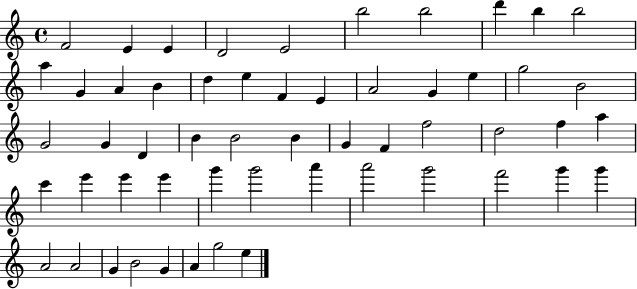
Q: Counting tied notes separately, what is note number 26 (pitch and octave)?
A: D4